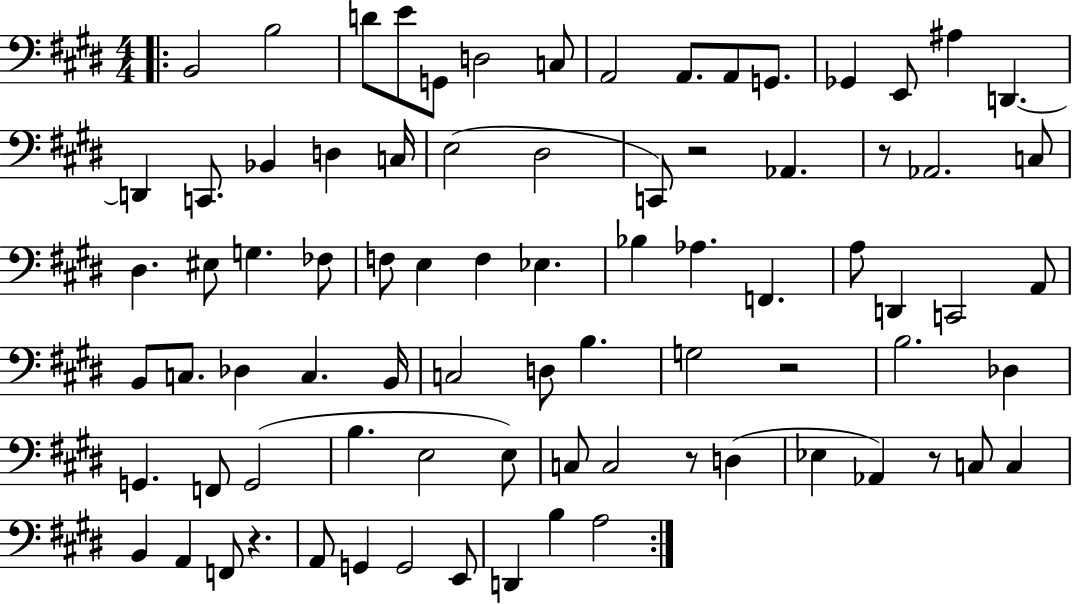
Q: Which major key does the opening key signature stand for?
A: E major